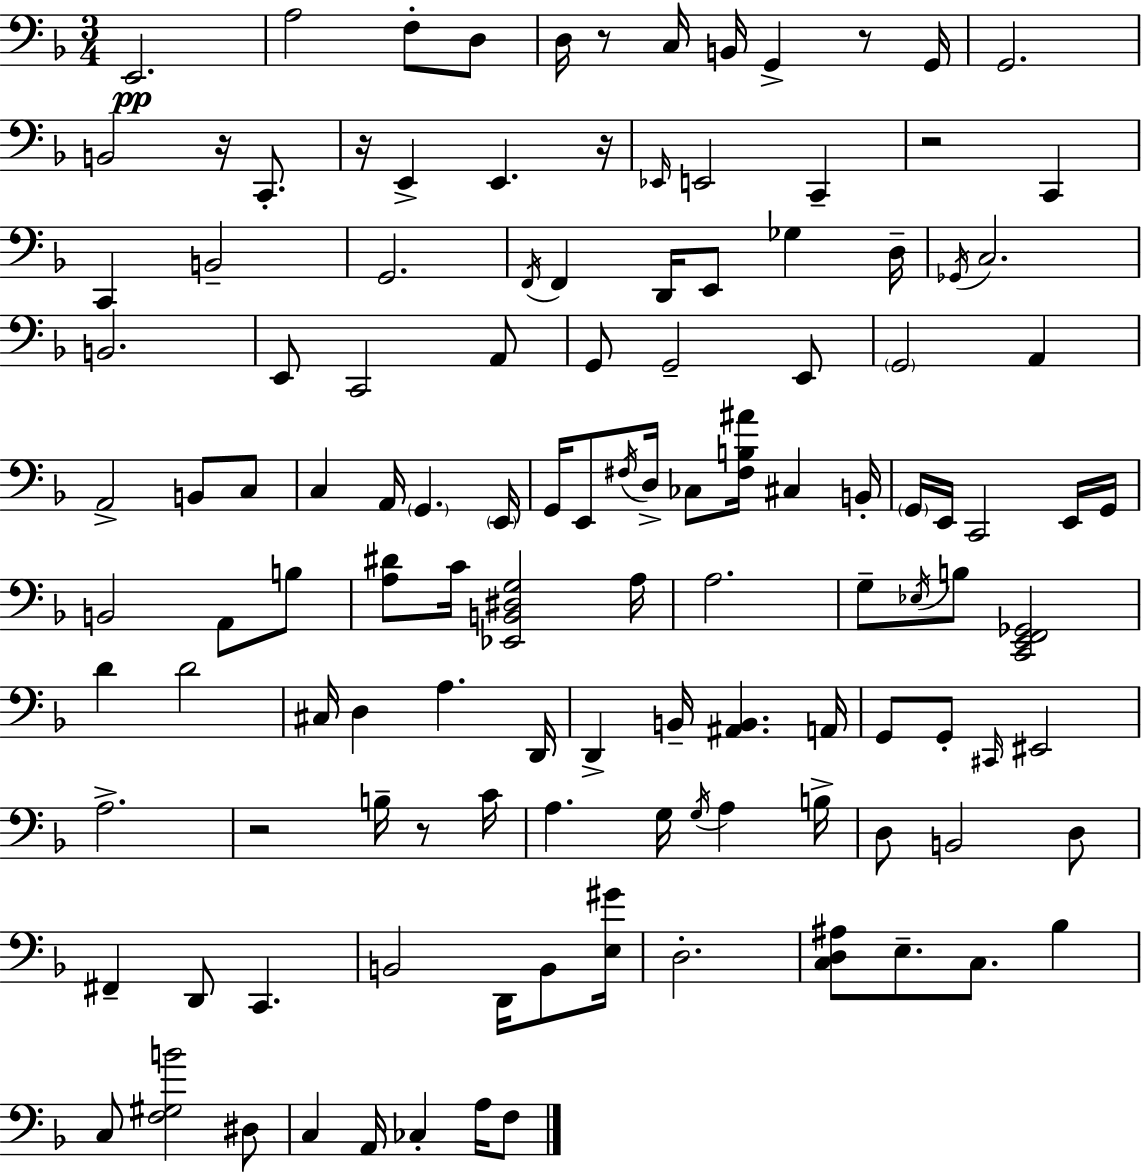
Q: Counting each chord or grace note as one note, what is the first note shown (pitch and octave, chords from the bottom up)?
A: E2